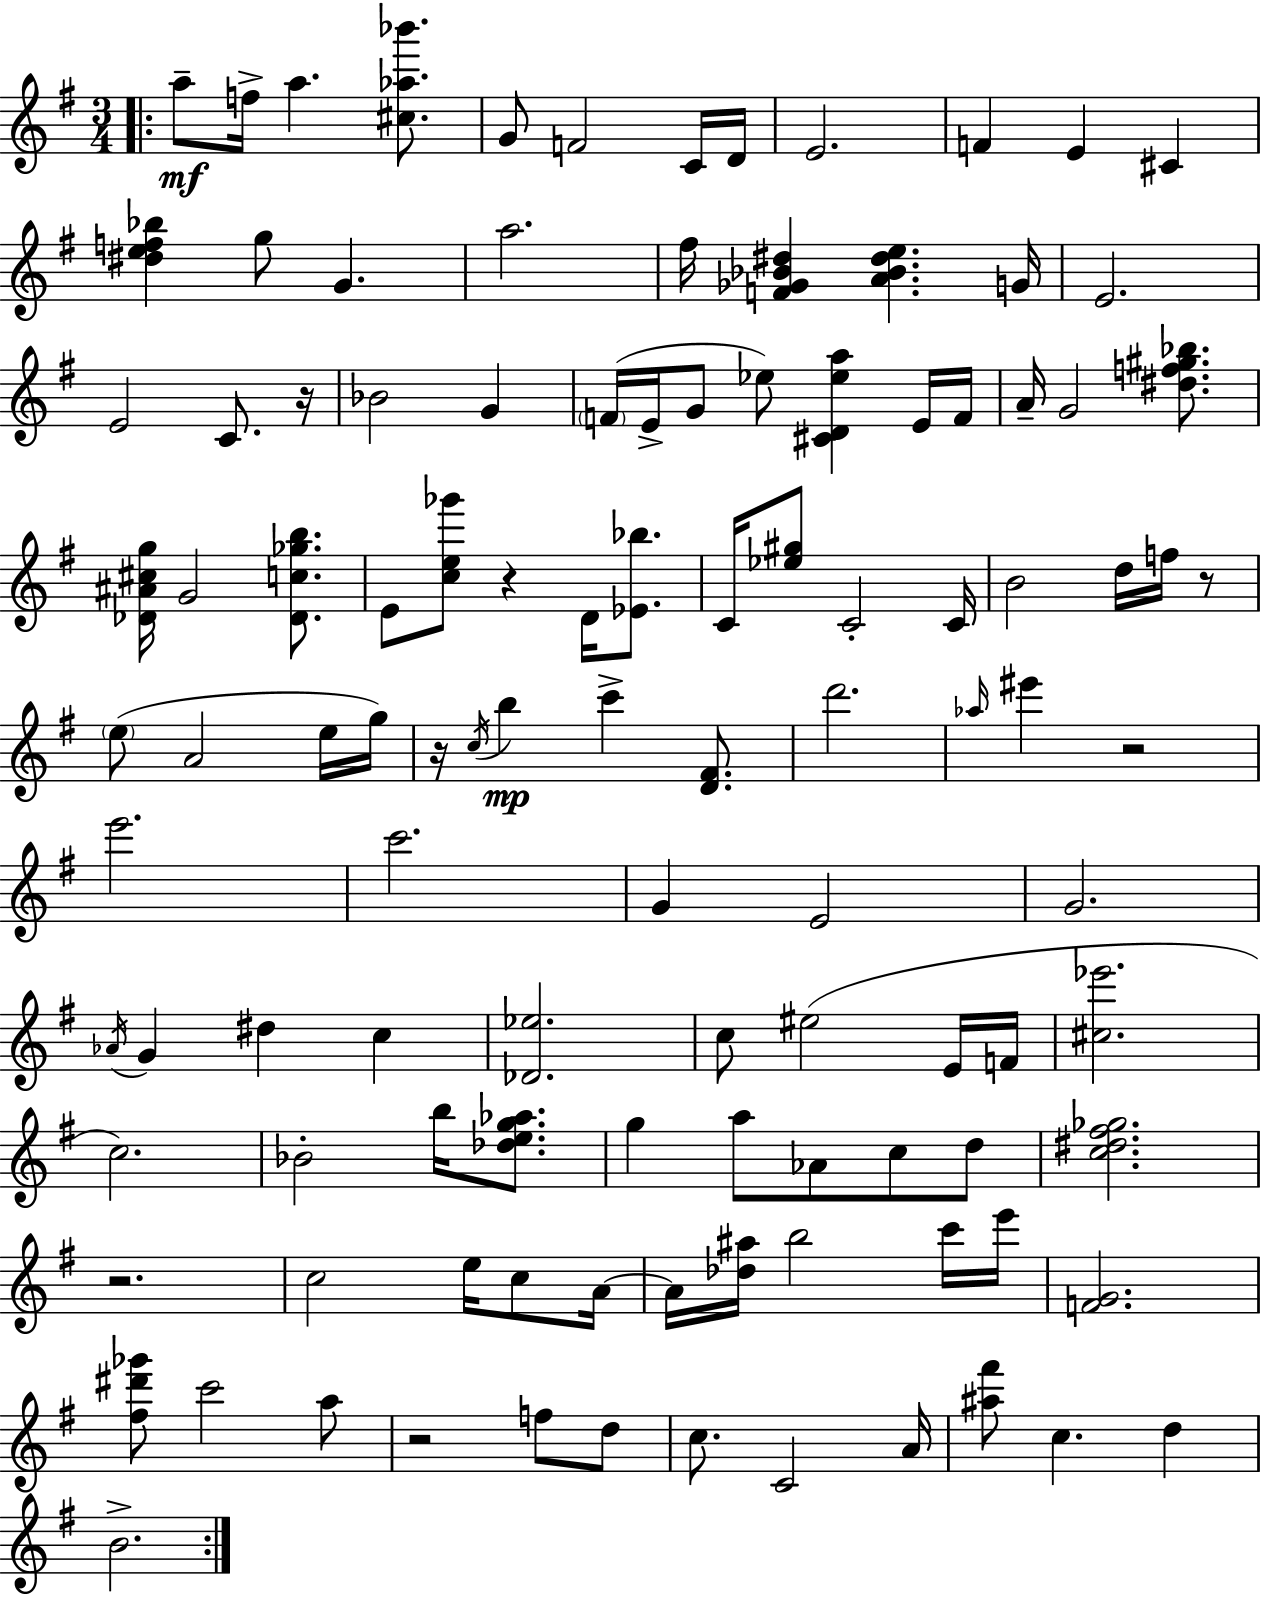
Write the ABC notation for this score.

X:1
T:
M:3/4
L:1/8
K:Em
|: !mf!!tenuto!a !accent!=f/2 a3 [^c_a_b']3/2 | G =F4 C/2 D/2 | E6 | =F2 E2 ^C2 |
[^de=f_b]2 g G3 | a6 | f/2 [=F_G_B^d]2 [A_B^de]3 =G/2 | E6 |
E4 C3/2 z/2 | _B4 G2 | (=F/2 !accent!E/2 G _e) [^CD_ea]2 =E/2 =F/2 | !tenuto!A/2 G4 [^d=f^g_b]3/2 |
[_D^A^cg]/2 G4 [_D=c_gb]3/2 | E [ce_g'] z2 D/2 [_E_b]3/2 | C/2 [_e^g] .C4 C/2 | B4 d/2 =f/2 z |
(e A4 e/2 g/2) | z/2 {/c/2} !mp!b2 !accent!c'2 [DF]3/2 | d'6 | {_a/2} ^e'2 z4 |
e'6 | c'6 | G2 E4 | G6 |
{/_A/2} G2 ^d2 c2 | [_D_e]6 | c (^e4 =E/2 =F/2 | [^c_e']6 |
c6) | ._B4 =b/2 [_deg_a]3/2 | g2 a _A c d | [c^df_g]6 |
z6 | c4 e/2 c A/2- | A/2 [_d^a]/2 b4 c'/2 e'/2 | [=FG]6 |
[f^d'_g'] c'4 a | z4 =f d | c3/2 C4 A/2 | [^af'] c3 d2 |
!accent!B6 :|